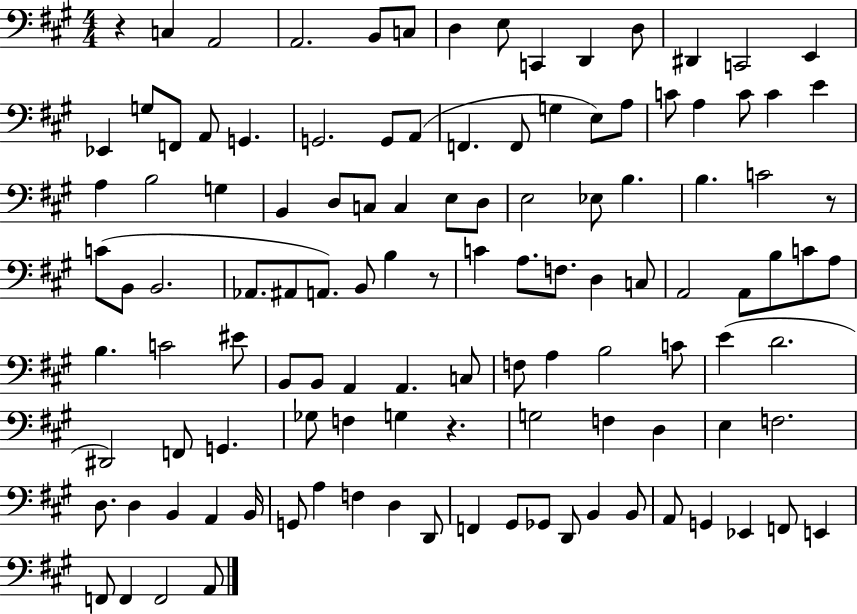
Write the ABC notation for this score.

X:1
T:
M:4/4
L:1/8
K:A clef=bass
z2 =C,2 A,,4 | A,,6 B,, =C, | D,2 E, =C,,2 D,,2 D, | ^D,,2 =C,,4 E,,2 |
_E,,2 =G, =F,, A,, =G,,3 | =G,,6 =G,, (A,, | =F,,3 =F,, =G,2 E,) A, | =C A,2 =C =C2 E2 |
A,2 B,4 =G,2 | B,,2 D, =C, =C,2 E, D, | E,4 _E, B,3 | B,3 =C4 z |
(=C B,, B,,6 | _A,,3/2 ^A,, =A,,3/2) B,, B,2 z | =C2 A,3/2 =F,3/2 D,2 =C, | A,,4 A,, B, =C A, |
B,3 =C4 ^E | B,, B,, A,,2 A,,3 =C, | =F, A,2 B,4 =C | (E2 D6 |
^D,,4) =F,, =G,,3 | _G, =F,2 =G,2 z3 | =G,4 =F,2 D,2 | E,2 =F,6 |
D,3/2 D,2 B,,2 A,,2 B,,/2 | =G,, A,2 =F,2 D,2 D,, | =F,,2 G,, _G,, D,, B,,2 B,, | A,, =G,,2 _E,,2 =F,, =E,,2 |
=F,, =F,,2 =F,,4 A,, |]